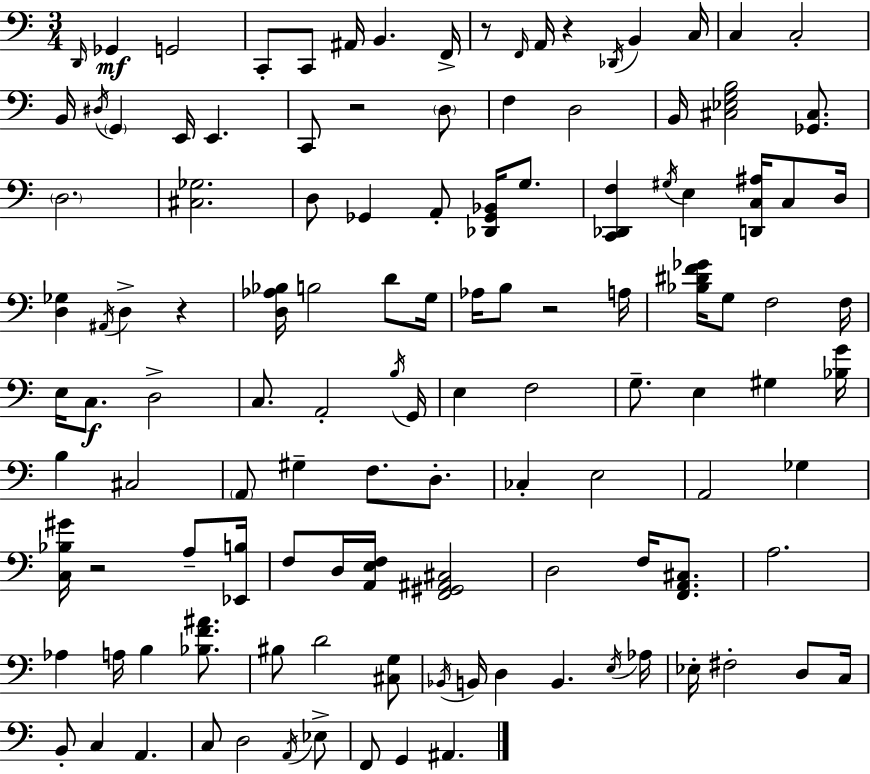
{D2/s} Gb2/q G2/h C2/e C2/e A#2/s B2/q. F2/s R/e {F2/s} A2/s R/q {Db2/s} B2/q C3/s C3/q C3/h B2/s {D#3/s} G2/q E2/s E2/q. C2/e R/h D3/e F3/q D3/h B2/s [C#3,Eb3,G3,B3]/h [Gb2,C#3]/e. D3/h. [C#3,Gb3]/h. D3/e Gb2/q A2/e [Db2,Gb2,Bb2]/s G3/e. [C2,Db2,F3]/q {G#3/s} E3/q [D2,C3,A#3]/s C3/e D3/s [D3,Gb3]/q {A#2/s} D3/q R/q [D3,Ab3,Bb3]/s B3/h D4/e G3/s Ab3/s B3/e R/h A3/s [Bb3,D#4,F4,Gb4]/s G3/e F3/h F3/s E3/s C3/e. D3/h C3/e. A2/h {B3/s} G2/s E3/q F3/h G3/e. E3/q G#3/q [Bb3,G4]/s B3/q C#3/h A2/e G#3/q F3/e. D3/e. Cb3/q E3/h A2/h Gb3/q [C3,Bb3,G#4]/s R/h A3/e [Eb2,B3]/s F3/e D3/s [A2,E3,F3]/s [F2,G#2,A#2,C#3]/h D3/h F3/s [F2,A2,C#3]/e. A3/h. Ab3/q A3/s B3/q [Bb3,F4,A#4]/e. B#3/e D4/h [C#3,G3]/e {Bb2/s} B2/s D3/q B2/q. {E3/s} Ab3/s Eb3/s F#3/h D3/e C3/s B2/e C3/q A2/q. C3/e D3/h {A2/s} Eb3/e F2/e G2/q A#2/q.